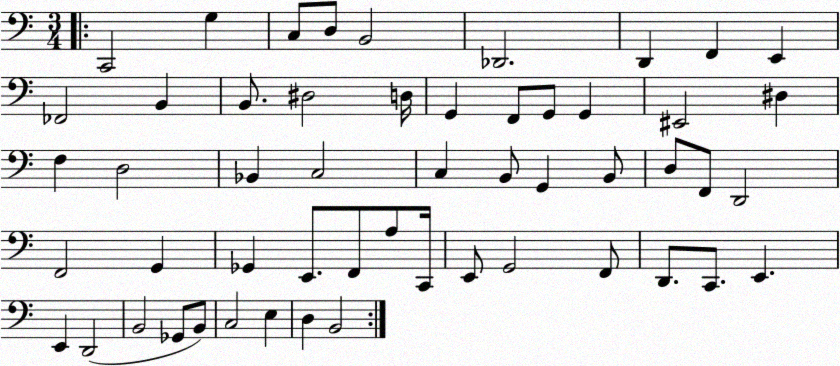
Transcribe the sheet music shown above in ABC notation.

X:1
T:
M:3/4
L:1/8
K:C clef=bass
|: C,,4 G,2 | C, D, B,,4 | _D,,6 | D,,2 F,,2 E,,2 |
_F,,4 B,,2 | B,,3/2 ^D,4 =D,/2 | G,,2 F,, G,, G,,2 | ^E,,4 ^D,2 |
F,2 D,4 | _B,,2 C,4 | C,2 B,, G,,2 B,, | D, F,, D,,4 |
F,,4 G,,2 | _G,,2 E,,3/2 F,, A, C,,/2 | E,, G,,4 F,, | D,,3/2 C,,3/2 E,,3 |
E,,2 (D,,4 | B,,4 _G,, B,,) | C,4 E,2 | D,2 B,,4 :|